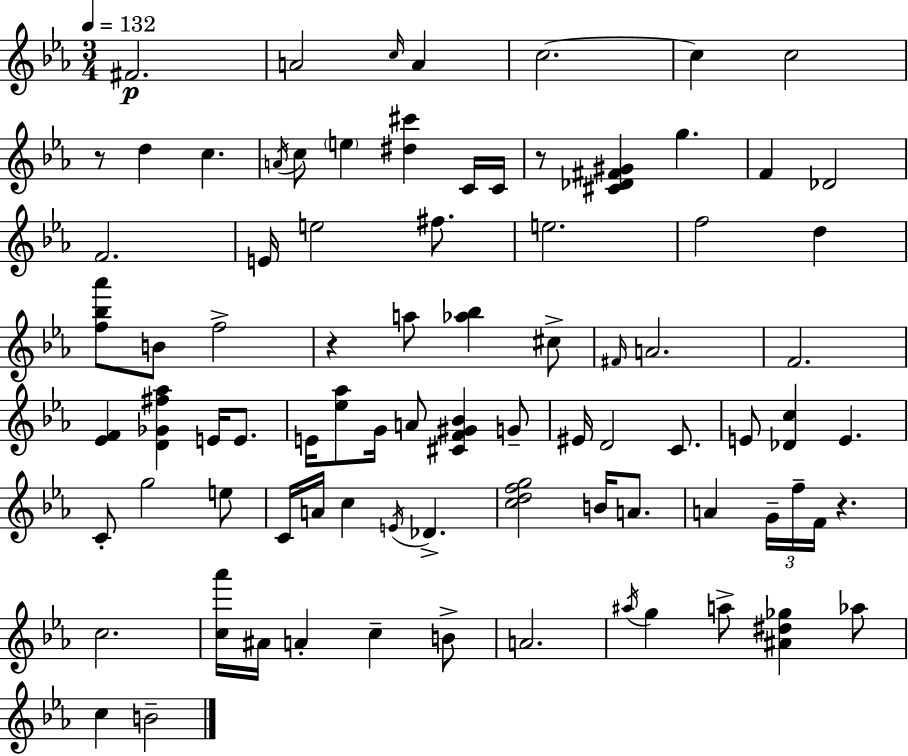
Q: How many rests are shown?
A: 4